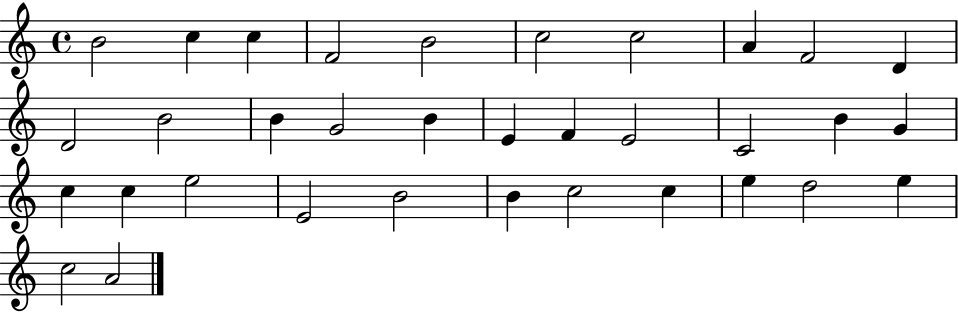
{
  \clef treble
  \time 4/4
  \defaultTimeSignature
  \key c \major
  b'2 c''4 c''4 | f'2 b'2 | c''2 c''2 | a'4 f'2 d'4 | \break d'2 b'2 | b'4 g'2 b'4 | e'4 f'4 e'2 | c'2 b'4 g'4 | \break c''4 c''4 e''2 | e'2 b'2 | b'4 c''2 c''4 | e''4 d''2 e''4 | \break c''2 a'2 | \bar "|."
}